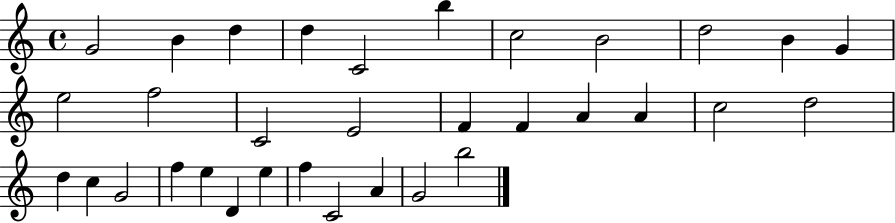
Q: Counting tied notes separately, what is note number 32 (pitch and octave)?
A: G4